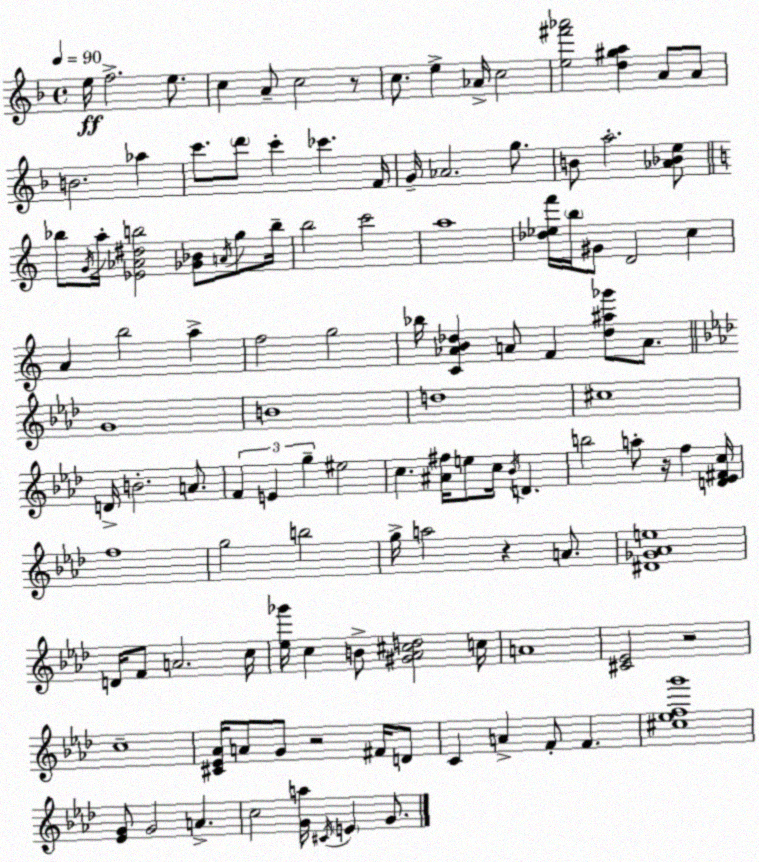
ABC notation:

X:1
T:
M:C
L:1/8
Q:1/4=90
K:F
!ff!e/2 !accent!f6 e3/2 | c2 !tenuto!A c4 z | c3/2 !accent!e2 !accent!_A/2 c4 | [e^f'_a']4 [d^g=a]2 =A =A |
=B6 _a2 | c'3/2 d' .c'2 _c'3 F/2 | !tenuto!G/2 _A6 g3/2 | =B .a6 [_A_Be] ||
K:C
_b {/G/2} .a/2 [_E_A^d=b]4 [_G_B] {/=A/2} =g !tenuto!=b/2 | b4 c'4 | a8 | [_d_ef']/2 b/2 ^G =D4 c2 |
A2 b4 !accent!a2 | f4 g4 | _b/2 [C_A=B_d]2 =A F2 [_d^a_g'] =A3/2 ||
K:Ab
G8 | =B8 | =d8 | ^c8 |
!accent!=D/2 .=B6 =A3/2 | (3F2 =E2 !tenuto!g2 ^e4 | c3 [^A^f]/2 =e c/2 {/B/2} =D3 | =b4 .=a z/2 f2 [=DE^Fc]/2 |
f8 | g4 =b4 | !accent!g/2 =a4 z2 =A3/2 | [^D_GA=e]8 |
=D/2 F =A6 c/2 | [e_g']/2 c2 !accent!=B [^GA^c=d]4 =c/2 | =A8 | [^CE]4 z4 |
!tenuto!c8 | [^CEA]/2 =A G z4 ^F/2 =D | C2 !accent!=A2 .F F3 | [^cefg']8 |
[EG] G4 !accent!=A3 | c4 [G=a]/2 {/^C/2} =E2 G3/2 |]